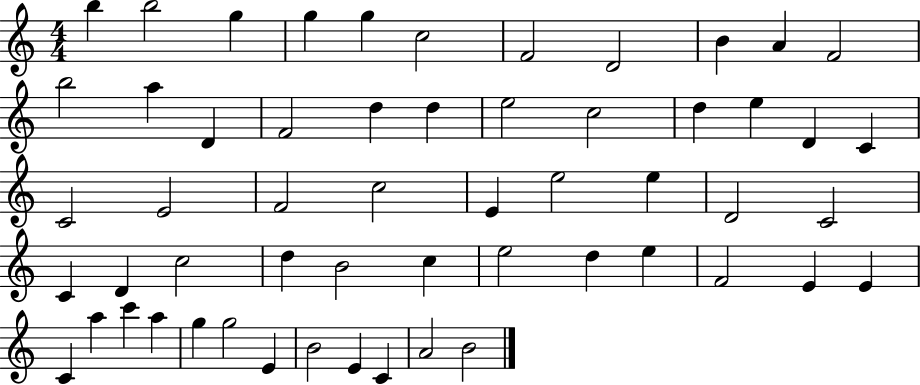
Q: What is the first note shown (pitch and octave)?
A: B5